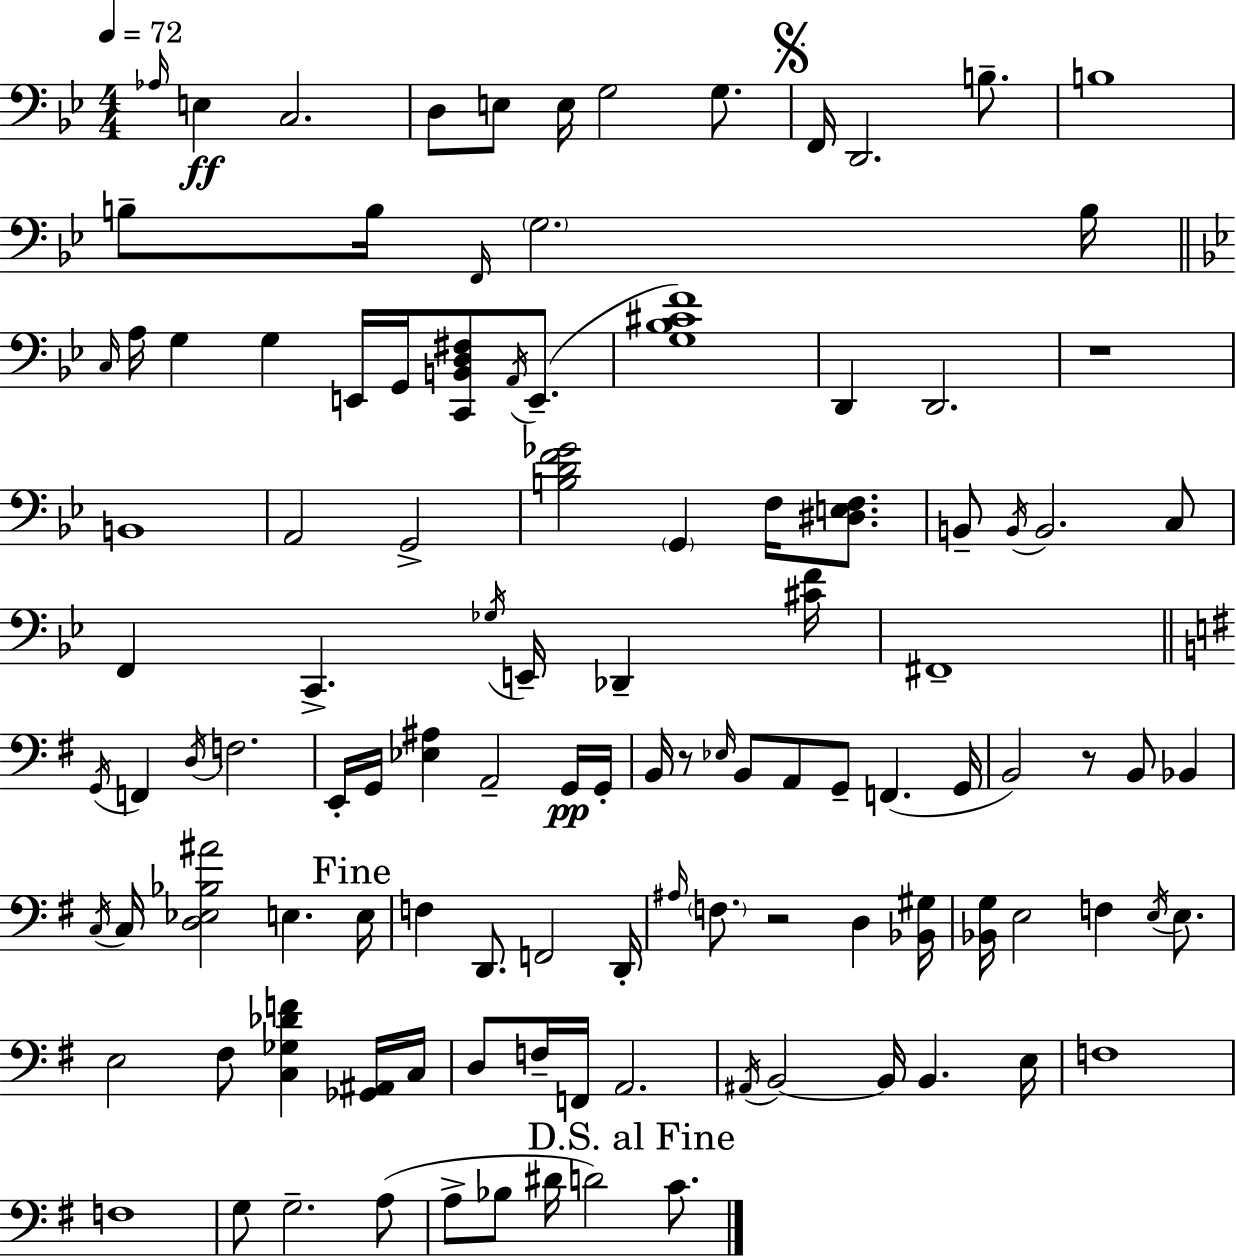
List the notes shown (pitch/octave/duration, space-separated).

{Ab3/s} E3/q C3/h. D3/e E3/e E3/s G3/h G3/e. F2/s D2/h. B3/e. B3/w B3/e B3/s {F2/s} G3/h. B3/s {C3/s} A3/s G3/q G3/q E2/s G2/s [C2,B2,D3,F#3]/e {A2/s} E2/e. [G3,Bb3,C#4,F4]/w D2/q D2/h. R/w B2/w A2/h G2/h [B3,D4,F4,Gb4]/h G2/q F3/s [D#3,E3,F3]/e. B2/e {B2/s} B2/h. C3/e F2/q C2/q. {Gb3/s} E2/s Db2/q [C#4,F4]/s F#2/w {G2/s} F2/q {D3/s} F3/h. E2/s G2/s [Eb3,A#3]/q A2/h G2/s G2/s B2/s R/e {Eb3/s} B2/e A2/e G2/e F2/q. G2/s B2/h R/e B2/e Bb2/q {C3/s} C3/s [D3,Eb3,Bb3,A#4]/h E3/q. E3/s F3/q D2/e. F2/h D2/s {A#3/s} F3/e. R/h D3/q [Bb2,G#3]/s [Bb2,G3]/s E3/h F3/q {E3/s} E3/e. E3/h F#3/e [C3,Gb3,Db4,F4]/q [Gb2,A#2]/s C3/s D3/e F3/s F2/s A2/h. {A#2/s} B2/h B2/s B2/q. E3/s F3/w F3/w G3/e G3/h. A3/e A3/e Bb3/e D#4/s D4/h C4/e.